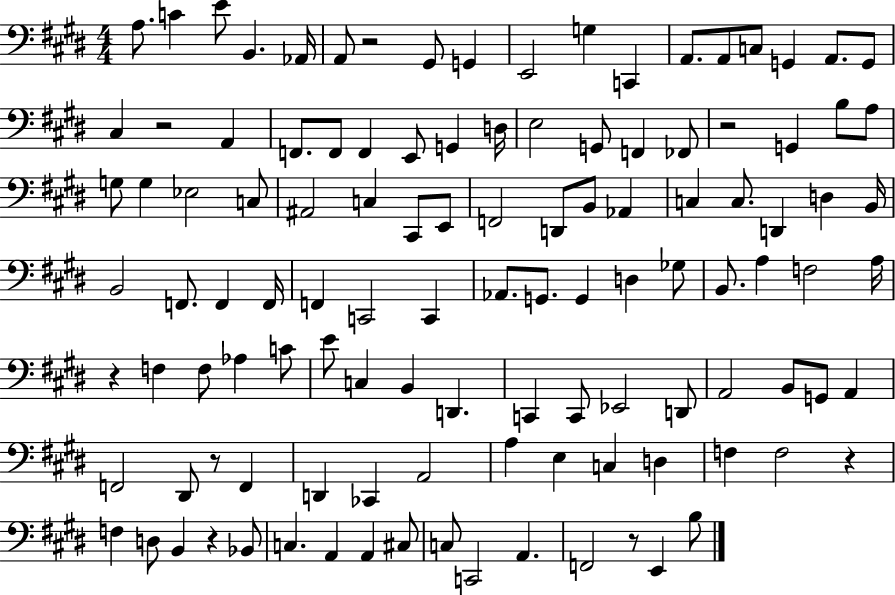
X:1
T:
M:4/4
L:1/8
K:E clef=bass
A,3/2 =C2 E B,,3 _A,,/2 | A,, z4 G,, =G,,2 | E,,4 =G,2 =C,,2 | A,,3/2 A,, =C, =G,,2 A,,3/2 =G,, |
C,2 z4 A,,2 | =F,,3/2 =F,, =F,,2 E,, =G,,2 =D,/2 | E,4 =G,, =F,,2 _F,, | z4 =G,,2 B, A, |
=G, =G,2 _E,4 =C, | ^A,,4 =C,2 ^C,, E,, | =F,,4 =D,, B,, _A,,2 | =C,2 =C,3/2 =D,,2 =D,2 B,,/2 |
B,,4 =F,,3/2 =F,,2 =F,,/2 | =F,,2 =C,,4 =C,,2 | _A,,3/2 =G,,3/2 =G,,2 =D,2 _G, | B,,3/2 A,2 =F,4 A,/2 |
z2 =F,2 =F, _A,2 =C | E =C,2 B,,2 =D,,3 | =C,,2 =C,, _E,,4 =D,, | A,,4 B,, =G,, A,,2 |
=F,,4 D,, z =F,,2 | =D,,2 _C,,2 A,,4 | A,2 E,2 =C,2 =D,2 | =F,2 =F,4 z2 |
=F,2 =D, B,,2 z2 _B,, | =C,3 A,,2 A,,2 ^C, | =C, =C,,4 A,,3 | =F,,4 z E,,2 B, |]